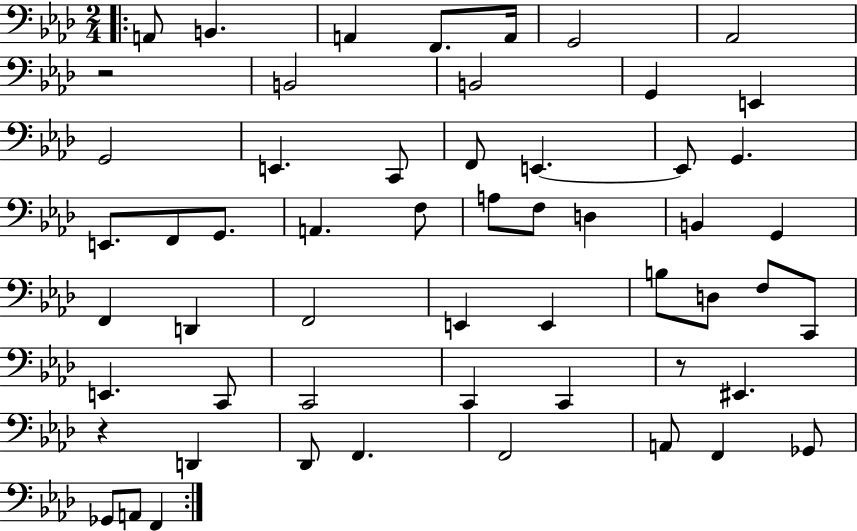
A2/e B2/q. A2/q F2/e. A2/s G2/h Ab2/h R/h B2/h B2/h G2/q E2/q G2/h E2/q. C2/e F2/e E2/q. E2/e G2/q. E2/e. F2/e G2/e. A2/q. F3/e A3/e F3/e D3/q B2/q G2/q F2/q D2/q F2/h E2/q E2/q B3/e D3/e F3/e C2/e E2/q. C2/e C2/h C2/q C2/q R/e E#2/q. R/q D2/q Db2/e F2/q. F2/h A2/e F2/q Gb2/e Gb2/e A2/e F2/q